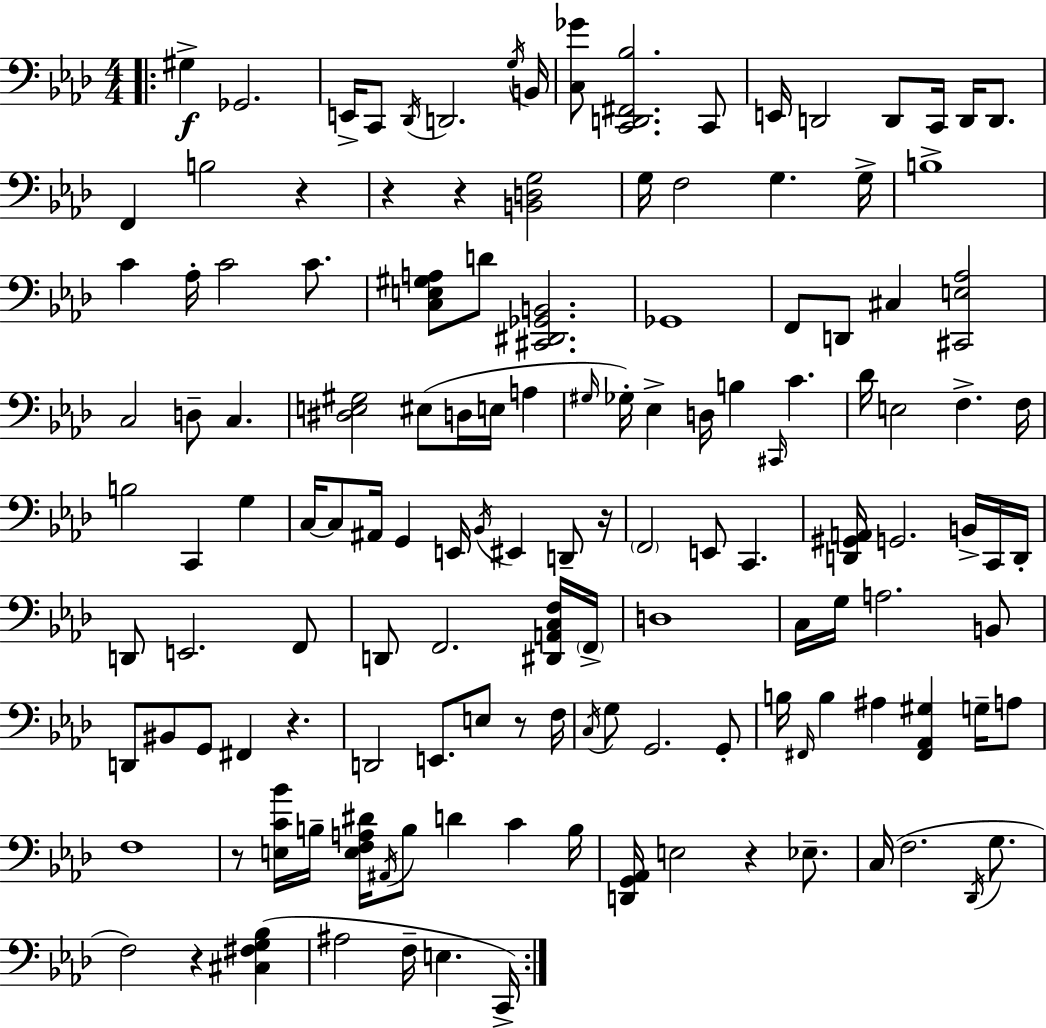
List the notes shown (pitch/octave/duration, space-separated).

G#3/q Gb2/h. E2/s C2/e {Db2/s} D2/h. {G3/s} B2/s [C3,Gb4]/e [C2,D2,F#2,Bb3]/h. C2/e E2/s D2/h D2/e C2/s D2/s D2/e. F2/q B3/h R/q R/q R/q [B2,D3,G3]/h G3/s F3/h G3/q. G3/s B3/w C4/q Ab3/s C4/h C4/e. [C3,E3,G#3,A3]/e D4/e [C#2,D#2,Gb2,B2]/h. Gb2/w F2/e D2/e C#3/q [C#2,E3,Ab3]/h C3/h D3/e C3/q. [D#3,E3,G#3]/h E#3/e D3/s E3/s A3/q {G#3/s} Gb3/s Eb3/q D3/s B3/q {C#2/s} C4/q. Db4/s E3/h F3/q. F3/s B3/h C2/q G3/q C3/s C3/e A#2/s G2/q E2/s {Bb2/s} E#2/q D2/e R/s F2/h E2/e C2/q. [D2,G#2,A2]/s G2/h. B2/s C2/s D2/s D2/e E2/h. F2/e D2/e F2/h. [D#2,A2,C3,F3]/s F2/s D3/w C3/s G3/s A3/h. B2/e D2/e B#2/e G2/e F#2/q R/q. D2/h E2/e. E3/e R/e F3/s {C3/s} G3/e G2/h. G2/e B3/s {F#2/s} B3/q A#3/q [F#2,Ab2,G#3]/q G3/s A3/e F3/w R/e [E3,C4,Bb4]/s B3/s [E3,F3,A3,D#4]/s {A#2/s} B3/e D4/q C4/q B3/s [D2,G2,Ab2]/s E3/h R/q Eb3/e. C3/s F3/h. {Db2/s} G3/e. F3/h R/q [C#3,F#3,G3,Bb3]/q A#3/h F3/s E3/q. C2/s